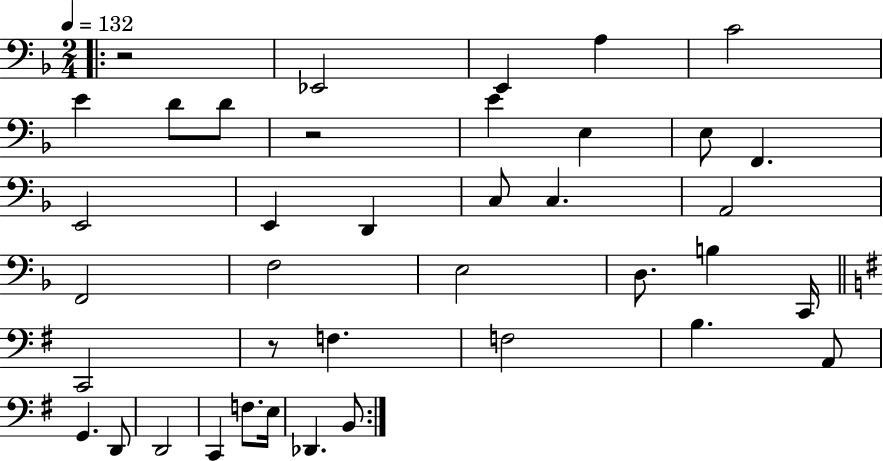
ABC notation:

X:1
T:
M:2/4
L:1/8
Q:1/4=132
K:F clef=bass
|: z4 | _E,,4 | E,,2 A,2 | C4 |
E2 D D | z4 | E2 E,2 | E, F,,3 |
E,,4 | E,,2 D,,2 | C, C,3 | A,,4 |
F,,4 | F,4 | E,4 | D,3/2 =B,2 C,,/2 ||
K:G clef=bass
C,,4 | z =F,3 | =F,4 | B,3 A,, |
G,,3 D,, | D,,4 | C,,2 =F,3/2 E,/2 | _D,,3 B,, :|